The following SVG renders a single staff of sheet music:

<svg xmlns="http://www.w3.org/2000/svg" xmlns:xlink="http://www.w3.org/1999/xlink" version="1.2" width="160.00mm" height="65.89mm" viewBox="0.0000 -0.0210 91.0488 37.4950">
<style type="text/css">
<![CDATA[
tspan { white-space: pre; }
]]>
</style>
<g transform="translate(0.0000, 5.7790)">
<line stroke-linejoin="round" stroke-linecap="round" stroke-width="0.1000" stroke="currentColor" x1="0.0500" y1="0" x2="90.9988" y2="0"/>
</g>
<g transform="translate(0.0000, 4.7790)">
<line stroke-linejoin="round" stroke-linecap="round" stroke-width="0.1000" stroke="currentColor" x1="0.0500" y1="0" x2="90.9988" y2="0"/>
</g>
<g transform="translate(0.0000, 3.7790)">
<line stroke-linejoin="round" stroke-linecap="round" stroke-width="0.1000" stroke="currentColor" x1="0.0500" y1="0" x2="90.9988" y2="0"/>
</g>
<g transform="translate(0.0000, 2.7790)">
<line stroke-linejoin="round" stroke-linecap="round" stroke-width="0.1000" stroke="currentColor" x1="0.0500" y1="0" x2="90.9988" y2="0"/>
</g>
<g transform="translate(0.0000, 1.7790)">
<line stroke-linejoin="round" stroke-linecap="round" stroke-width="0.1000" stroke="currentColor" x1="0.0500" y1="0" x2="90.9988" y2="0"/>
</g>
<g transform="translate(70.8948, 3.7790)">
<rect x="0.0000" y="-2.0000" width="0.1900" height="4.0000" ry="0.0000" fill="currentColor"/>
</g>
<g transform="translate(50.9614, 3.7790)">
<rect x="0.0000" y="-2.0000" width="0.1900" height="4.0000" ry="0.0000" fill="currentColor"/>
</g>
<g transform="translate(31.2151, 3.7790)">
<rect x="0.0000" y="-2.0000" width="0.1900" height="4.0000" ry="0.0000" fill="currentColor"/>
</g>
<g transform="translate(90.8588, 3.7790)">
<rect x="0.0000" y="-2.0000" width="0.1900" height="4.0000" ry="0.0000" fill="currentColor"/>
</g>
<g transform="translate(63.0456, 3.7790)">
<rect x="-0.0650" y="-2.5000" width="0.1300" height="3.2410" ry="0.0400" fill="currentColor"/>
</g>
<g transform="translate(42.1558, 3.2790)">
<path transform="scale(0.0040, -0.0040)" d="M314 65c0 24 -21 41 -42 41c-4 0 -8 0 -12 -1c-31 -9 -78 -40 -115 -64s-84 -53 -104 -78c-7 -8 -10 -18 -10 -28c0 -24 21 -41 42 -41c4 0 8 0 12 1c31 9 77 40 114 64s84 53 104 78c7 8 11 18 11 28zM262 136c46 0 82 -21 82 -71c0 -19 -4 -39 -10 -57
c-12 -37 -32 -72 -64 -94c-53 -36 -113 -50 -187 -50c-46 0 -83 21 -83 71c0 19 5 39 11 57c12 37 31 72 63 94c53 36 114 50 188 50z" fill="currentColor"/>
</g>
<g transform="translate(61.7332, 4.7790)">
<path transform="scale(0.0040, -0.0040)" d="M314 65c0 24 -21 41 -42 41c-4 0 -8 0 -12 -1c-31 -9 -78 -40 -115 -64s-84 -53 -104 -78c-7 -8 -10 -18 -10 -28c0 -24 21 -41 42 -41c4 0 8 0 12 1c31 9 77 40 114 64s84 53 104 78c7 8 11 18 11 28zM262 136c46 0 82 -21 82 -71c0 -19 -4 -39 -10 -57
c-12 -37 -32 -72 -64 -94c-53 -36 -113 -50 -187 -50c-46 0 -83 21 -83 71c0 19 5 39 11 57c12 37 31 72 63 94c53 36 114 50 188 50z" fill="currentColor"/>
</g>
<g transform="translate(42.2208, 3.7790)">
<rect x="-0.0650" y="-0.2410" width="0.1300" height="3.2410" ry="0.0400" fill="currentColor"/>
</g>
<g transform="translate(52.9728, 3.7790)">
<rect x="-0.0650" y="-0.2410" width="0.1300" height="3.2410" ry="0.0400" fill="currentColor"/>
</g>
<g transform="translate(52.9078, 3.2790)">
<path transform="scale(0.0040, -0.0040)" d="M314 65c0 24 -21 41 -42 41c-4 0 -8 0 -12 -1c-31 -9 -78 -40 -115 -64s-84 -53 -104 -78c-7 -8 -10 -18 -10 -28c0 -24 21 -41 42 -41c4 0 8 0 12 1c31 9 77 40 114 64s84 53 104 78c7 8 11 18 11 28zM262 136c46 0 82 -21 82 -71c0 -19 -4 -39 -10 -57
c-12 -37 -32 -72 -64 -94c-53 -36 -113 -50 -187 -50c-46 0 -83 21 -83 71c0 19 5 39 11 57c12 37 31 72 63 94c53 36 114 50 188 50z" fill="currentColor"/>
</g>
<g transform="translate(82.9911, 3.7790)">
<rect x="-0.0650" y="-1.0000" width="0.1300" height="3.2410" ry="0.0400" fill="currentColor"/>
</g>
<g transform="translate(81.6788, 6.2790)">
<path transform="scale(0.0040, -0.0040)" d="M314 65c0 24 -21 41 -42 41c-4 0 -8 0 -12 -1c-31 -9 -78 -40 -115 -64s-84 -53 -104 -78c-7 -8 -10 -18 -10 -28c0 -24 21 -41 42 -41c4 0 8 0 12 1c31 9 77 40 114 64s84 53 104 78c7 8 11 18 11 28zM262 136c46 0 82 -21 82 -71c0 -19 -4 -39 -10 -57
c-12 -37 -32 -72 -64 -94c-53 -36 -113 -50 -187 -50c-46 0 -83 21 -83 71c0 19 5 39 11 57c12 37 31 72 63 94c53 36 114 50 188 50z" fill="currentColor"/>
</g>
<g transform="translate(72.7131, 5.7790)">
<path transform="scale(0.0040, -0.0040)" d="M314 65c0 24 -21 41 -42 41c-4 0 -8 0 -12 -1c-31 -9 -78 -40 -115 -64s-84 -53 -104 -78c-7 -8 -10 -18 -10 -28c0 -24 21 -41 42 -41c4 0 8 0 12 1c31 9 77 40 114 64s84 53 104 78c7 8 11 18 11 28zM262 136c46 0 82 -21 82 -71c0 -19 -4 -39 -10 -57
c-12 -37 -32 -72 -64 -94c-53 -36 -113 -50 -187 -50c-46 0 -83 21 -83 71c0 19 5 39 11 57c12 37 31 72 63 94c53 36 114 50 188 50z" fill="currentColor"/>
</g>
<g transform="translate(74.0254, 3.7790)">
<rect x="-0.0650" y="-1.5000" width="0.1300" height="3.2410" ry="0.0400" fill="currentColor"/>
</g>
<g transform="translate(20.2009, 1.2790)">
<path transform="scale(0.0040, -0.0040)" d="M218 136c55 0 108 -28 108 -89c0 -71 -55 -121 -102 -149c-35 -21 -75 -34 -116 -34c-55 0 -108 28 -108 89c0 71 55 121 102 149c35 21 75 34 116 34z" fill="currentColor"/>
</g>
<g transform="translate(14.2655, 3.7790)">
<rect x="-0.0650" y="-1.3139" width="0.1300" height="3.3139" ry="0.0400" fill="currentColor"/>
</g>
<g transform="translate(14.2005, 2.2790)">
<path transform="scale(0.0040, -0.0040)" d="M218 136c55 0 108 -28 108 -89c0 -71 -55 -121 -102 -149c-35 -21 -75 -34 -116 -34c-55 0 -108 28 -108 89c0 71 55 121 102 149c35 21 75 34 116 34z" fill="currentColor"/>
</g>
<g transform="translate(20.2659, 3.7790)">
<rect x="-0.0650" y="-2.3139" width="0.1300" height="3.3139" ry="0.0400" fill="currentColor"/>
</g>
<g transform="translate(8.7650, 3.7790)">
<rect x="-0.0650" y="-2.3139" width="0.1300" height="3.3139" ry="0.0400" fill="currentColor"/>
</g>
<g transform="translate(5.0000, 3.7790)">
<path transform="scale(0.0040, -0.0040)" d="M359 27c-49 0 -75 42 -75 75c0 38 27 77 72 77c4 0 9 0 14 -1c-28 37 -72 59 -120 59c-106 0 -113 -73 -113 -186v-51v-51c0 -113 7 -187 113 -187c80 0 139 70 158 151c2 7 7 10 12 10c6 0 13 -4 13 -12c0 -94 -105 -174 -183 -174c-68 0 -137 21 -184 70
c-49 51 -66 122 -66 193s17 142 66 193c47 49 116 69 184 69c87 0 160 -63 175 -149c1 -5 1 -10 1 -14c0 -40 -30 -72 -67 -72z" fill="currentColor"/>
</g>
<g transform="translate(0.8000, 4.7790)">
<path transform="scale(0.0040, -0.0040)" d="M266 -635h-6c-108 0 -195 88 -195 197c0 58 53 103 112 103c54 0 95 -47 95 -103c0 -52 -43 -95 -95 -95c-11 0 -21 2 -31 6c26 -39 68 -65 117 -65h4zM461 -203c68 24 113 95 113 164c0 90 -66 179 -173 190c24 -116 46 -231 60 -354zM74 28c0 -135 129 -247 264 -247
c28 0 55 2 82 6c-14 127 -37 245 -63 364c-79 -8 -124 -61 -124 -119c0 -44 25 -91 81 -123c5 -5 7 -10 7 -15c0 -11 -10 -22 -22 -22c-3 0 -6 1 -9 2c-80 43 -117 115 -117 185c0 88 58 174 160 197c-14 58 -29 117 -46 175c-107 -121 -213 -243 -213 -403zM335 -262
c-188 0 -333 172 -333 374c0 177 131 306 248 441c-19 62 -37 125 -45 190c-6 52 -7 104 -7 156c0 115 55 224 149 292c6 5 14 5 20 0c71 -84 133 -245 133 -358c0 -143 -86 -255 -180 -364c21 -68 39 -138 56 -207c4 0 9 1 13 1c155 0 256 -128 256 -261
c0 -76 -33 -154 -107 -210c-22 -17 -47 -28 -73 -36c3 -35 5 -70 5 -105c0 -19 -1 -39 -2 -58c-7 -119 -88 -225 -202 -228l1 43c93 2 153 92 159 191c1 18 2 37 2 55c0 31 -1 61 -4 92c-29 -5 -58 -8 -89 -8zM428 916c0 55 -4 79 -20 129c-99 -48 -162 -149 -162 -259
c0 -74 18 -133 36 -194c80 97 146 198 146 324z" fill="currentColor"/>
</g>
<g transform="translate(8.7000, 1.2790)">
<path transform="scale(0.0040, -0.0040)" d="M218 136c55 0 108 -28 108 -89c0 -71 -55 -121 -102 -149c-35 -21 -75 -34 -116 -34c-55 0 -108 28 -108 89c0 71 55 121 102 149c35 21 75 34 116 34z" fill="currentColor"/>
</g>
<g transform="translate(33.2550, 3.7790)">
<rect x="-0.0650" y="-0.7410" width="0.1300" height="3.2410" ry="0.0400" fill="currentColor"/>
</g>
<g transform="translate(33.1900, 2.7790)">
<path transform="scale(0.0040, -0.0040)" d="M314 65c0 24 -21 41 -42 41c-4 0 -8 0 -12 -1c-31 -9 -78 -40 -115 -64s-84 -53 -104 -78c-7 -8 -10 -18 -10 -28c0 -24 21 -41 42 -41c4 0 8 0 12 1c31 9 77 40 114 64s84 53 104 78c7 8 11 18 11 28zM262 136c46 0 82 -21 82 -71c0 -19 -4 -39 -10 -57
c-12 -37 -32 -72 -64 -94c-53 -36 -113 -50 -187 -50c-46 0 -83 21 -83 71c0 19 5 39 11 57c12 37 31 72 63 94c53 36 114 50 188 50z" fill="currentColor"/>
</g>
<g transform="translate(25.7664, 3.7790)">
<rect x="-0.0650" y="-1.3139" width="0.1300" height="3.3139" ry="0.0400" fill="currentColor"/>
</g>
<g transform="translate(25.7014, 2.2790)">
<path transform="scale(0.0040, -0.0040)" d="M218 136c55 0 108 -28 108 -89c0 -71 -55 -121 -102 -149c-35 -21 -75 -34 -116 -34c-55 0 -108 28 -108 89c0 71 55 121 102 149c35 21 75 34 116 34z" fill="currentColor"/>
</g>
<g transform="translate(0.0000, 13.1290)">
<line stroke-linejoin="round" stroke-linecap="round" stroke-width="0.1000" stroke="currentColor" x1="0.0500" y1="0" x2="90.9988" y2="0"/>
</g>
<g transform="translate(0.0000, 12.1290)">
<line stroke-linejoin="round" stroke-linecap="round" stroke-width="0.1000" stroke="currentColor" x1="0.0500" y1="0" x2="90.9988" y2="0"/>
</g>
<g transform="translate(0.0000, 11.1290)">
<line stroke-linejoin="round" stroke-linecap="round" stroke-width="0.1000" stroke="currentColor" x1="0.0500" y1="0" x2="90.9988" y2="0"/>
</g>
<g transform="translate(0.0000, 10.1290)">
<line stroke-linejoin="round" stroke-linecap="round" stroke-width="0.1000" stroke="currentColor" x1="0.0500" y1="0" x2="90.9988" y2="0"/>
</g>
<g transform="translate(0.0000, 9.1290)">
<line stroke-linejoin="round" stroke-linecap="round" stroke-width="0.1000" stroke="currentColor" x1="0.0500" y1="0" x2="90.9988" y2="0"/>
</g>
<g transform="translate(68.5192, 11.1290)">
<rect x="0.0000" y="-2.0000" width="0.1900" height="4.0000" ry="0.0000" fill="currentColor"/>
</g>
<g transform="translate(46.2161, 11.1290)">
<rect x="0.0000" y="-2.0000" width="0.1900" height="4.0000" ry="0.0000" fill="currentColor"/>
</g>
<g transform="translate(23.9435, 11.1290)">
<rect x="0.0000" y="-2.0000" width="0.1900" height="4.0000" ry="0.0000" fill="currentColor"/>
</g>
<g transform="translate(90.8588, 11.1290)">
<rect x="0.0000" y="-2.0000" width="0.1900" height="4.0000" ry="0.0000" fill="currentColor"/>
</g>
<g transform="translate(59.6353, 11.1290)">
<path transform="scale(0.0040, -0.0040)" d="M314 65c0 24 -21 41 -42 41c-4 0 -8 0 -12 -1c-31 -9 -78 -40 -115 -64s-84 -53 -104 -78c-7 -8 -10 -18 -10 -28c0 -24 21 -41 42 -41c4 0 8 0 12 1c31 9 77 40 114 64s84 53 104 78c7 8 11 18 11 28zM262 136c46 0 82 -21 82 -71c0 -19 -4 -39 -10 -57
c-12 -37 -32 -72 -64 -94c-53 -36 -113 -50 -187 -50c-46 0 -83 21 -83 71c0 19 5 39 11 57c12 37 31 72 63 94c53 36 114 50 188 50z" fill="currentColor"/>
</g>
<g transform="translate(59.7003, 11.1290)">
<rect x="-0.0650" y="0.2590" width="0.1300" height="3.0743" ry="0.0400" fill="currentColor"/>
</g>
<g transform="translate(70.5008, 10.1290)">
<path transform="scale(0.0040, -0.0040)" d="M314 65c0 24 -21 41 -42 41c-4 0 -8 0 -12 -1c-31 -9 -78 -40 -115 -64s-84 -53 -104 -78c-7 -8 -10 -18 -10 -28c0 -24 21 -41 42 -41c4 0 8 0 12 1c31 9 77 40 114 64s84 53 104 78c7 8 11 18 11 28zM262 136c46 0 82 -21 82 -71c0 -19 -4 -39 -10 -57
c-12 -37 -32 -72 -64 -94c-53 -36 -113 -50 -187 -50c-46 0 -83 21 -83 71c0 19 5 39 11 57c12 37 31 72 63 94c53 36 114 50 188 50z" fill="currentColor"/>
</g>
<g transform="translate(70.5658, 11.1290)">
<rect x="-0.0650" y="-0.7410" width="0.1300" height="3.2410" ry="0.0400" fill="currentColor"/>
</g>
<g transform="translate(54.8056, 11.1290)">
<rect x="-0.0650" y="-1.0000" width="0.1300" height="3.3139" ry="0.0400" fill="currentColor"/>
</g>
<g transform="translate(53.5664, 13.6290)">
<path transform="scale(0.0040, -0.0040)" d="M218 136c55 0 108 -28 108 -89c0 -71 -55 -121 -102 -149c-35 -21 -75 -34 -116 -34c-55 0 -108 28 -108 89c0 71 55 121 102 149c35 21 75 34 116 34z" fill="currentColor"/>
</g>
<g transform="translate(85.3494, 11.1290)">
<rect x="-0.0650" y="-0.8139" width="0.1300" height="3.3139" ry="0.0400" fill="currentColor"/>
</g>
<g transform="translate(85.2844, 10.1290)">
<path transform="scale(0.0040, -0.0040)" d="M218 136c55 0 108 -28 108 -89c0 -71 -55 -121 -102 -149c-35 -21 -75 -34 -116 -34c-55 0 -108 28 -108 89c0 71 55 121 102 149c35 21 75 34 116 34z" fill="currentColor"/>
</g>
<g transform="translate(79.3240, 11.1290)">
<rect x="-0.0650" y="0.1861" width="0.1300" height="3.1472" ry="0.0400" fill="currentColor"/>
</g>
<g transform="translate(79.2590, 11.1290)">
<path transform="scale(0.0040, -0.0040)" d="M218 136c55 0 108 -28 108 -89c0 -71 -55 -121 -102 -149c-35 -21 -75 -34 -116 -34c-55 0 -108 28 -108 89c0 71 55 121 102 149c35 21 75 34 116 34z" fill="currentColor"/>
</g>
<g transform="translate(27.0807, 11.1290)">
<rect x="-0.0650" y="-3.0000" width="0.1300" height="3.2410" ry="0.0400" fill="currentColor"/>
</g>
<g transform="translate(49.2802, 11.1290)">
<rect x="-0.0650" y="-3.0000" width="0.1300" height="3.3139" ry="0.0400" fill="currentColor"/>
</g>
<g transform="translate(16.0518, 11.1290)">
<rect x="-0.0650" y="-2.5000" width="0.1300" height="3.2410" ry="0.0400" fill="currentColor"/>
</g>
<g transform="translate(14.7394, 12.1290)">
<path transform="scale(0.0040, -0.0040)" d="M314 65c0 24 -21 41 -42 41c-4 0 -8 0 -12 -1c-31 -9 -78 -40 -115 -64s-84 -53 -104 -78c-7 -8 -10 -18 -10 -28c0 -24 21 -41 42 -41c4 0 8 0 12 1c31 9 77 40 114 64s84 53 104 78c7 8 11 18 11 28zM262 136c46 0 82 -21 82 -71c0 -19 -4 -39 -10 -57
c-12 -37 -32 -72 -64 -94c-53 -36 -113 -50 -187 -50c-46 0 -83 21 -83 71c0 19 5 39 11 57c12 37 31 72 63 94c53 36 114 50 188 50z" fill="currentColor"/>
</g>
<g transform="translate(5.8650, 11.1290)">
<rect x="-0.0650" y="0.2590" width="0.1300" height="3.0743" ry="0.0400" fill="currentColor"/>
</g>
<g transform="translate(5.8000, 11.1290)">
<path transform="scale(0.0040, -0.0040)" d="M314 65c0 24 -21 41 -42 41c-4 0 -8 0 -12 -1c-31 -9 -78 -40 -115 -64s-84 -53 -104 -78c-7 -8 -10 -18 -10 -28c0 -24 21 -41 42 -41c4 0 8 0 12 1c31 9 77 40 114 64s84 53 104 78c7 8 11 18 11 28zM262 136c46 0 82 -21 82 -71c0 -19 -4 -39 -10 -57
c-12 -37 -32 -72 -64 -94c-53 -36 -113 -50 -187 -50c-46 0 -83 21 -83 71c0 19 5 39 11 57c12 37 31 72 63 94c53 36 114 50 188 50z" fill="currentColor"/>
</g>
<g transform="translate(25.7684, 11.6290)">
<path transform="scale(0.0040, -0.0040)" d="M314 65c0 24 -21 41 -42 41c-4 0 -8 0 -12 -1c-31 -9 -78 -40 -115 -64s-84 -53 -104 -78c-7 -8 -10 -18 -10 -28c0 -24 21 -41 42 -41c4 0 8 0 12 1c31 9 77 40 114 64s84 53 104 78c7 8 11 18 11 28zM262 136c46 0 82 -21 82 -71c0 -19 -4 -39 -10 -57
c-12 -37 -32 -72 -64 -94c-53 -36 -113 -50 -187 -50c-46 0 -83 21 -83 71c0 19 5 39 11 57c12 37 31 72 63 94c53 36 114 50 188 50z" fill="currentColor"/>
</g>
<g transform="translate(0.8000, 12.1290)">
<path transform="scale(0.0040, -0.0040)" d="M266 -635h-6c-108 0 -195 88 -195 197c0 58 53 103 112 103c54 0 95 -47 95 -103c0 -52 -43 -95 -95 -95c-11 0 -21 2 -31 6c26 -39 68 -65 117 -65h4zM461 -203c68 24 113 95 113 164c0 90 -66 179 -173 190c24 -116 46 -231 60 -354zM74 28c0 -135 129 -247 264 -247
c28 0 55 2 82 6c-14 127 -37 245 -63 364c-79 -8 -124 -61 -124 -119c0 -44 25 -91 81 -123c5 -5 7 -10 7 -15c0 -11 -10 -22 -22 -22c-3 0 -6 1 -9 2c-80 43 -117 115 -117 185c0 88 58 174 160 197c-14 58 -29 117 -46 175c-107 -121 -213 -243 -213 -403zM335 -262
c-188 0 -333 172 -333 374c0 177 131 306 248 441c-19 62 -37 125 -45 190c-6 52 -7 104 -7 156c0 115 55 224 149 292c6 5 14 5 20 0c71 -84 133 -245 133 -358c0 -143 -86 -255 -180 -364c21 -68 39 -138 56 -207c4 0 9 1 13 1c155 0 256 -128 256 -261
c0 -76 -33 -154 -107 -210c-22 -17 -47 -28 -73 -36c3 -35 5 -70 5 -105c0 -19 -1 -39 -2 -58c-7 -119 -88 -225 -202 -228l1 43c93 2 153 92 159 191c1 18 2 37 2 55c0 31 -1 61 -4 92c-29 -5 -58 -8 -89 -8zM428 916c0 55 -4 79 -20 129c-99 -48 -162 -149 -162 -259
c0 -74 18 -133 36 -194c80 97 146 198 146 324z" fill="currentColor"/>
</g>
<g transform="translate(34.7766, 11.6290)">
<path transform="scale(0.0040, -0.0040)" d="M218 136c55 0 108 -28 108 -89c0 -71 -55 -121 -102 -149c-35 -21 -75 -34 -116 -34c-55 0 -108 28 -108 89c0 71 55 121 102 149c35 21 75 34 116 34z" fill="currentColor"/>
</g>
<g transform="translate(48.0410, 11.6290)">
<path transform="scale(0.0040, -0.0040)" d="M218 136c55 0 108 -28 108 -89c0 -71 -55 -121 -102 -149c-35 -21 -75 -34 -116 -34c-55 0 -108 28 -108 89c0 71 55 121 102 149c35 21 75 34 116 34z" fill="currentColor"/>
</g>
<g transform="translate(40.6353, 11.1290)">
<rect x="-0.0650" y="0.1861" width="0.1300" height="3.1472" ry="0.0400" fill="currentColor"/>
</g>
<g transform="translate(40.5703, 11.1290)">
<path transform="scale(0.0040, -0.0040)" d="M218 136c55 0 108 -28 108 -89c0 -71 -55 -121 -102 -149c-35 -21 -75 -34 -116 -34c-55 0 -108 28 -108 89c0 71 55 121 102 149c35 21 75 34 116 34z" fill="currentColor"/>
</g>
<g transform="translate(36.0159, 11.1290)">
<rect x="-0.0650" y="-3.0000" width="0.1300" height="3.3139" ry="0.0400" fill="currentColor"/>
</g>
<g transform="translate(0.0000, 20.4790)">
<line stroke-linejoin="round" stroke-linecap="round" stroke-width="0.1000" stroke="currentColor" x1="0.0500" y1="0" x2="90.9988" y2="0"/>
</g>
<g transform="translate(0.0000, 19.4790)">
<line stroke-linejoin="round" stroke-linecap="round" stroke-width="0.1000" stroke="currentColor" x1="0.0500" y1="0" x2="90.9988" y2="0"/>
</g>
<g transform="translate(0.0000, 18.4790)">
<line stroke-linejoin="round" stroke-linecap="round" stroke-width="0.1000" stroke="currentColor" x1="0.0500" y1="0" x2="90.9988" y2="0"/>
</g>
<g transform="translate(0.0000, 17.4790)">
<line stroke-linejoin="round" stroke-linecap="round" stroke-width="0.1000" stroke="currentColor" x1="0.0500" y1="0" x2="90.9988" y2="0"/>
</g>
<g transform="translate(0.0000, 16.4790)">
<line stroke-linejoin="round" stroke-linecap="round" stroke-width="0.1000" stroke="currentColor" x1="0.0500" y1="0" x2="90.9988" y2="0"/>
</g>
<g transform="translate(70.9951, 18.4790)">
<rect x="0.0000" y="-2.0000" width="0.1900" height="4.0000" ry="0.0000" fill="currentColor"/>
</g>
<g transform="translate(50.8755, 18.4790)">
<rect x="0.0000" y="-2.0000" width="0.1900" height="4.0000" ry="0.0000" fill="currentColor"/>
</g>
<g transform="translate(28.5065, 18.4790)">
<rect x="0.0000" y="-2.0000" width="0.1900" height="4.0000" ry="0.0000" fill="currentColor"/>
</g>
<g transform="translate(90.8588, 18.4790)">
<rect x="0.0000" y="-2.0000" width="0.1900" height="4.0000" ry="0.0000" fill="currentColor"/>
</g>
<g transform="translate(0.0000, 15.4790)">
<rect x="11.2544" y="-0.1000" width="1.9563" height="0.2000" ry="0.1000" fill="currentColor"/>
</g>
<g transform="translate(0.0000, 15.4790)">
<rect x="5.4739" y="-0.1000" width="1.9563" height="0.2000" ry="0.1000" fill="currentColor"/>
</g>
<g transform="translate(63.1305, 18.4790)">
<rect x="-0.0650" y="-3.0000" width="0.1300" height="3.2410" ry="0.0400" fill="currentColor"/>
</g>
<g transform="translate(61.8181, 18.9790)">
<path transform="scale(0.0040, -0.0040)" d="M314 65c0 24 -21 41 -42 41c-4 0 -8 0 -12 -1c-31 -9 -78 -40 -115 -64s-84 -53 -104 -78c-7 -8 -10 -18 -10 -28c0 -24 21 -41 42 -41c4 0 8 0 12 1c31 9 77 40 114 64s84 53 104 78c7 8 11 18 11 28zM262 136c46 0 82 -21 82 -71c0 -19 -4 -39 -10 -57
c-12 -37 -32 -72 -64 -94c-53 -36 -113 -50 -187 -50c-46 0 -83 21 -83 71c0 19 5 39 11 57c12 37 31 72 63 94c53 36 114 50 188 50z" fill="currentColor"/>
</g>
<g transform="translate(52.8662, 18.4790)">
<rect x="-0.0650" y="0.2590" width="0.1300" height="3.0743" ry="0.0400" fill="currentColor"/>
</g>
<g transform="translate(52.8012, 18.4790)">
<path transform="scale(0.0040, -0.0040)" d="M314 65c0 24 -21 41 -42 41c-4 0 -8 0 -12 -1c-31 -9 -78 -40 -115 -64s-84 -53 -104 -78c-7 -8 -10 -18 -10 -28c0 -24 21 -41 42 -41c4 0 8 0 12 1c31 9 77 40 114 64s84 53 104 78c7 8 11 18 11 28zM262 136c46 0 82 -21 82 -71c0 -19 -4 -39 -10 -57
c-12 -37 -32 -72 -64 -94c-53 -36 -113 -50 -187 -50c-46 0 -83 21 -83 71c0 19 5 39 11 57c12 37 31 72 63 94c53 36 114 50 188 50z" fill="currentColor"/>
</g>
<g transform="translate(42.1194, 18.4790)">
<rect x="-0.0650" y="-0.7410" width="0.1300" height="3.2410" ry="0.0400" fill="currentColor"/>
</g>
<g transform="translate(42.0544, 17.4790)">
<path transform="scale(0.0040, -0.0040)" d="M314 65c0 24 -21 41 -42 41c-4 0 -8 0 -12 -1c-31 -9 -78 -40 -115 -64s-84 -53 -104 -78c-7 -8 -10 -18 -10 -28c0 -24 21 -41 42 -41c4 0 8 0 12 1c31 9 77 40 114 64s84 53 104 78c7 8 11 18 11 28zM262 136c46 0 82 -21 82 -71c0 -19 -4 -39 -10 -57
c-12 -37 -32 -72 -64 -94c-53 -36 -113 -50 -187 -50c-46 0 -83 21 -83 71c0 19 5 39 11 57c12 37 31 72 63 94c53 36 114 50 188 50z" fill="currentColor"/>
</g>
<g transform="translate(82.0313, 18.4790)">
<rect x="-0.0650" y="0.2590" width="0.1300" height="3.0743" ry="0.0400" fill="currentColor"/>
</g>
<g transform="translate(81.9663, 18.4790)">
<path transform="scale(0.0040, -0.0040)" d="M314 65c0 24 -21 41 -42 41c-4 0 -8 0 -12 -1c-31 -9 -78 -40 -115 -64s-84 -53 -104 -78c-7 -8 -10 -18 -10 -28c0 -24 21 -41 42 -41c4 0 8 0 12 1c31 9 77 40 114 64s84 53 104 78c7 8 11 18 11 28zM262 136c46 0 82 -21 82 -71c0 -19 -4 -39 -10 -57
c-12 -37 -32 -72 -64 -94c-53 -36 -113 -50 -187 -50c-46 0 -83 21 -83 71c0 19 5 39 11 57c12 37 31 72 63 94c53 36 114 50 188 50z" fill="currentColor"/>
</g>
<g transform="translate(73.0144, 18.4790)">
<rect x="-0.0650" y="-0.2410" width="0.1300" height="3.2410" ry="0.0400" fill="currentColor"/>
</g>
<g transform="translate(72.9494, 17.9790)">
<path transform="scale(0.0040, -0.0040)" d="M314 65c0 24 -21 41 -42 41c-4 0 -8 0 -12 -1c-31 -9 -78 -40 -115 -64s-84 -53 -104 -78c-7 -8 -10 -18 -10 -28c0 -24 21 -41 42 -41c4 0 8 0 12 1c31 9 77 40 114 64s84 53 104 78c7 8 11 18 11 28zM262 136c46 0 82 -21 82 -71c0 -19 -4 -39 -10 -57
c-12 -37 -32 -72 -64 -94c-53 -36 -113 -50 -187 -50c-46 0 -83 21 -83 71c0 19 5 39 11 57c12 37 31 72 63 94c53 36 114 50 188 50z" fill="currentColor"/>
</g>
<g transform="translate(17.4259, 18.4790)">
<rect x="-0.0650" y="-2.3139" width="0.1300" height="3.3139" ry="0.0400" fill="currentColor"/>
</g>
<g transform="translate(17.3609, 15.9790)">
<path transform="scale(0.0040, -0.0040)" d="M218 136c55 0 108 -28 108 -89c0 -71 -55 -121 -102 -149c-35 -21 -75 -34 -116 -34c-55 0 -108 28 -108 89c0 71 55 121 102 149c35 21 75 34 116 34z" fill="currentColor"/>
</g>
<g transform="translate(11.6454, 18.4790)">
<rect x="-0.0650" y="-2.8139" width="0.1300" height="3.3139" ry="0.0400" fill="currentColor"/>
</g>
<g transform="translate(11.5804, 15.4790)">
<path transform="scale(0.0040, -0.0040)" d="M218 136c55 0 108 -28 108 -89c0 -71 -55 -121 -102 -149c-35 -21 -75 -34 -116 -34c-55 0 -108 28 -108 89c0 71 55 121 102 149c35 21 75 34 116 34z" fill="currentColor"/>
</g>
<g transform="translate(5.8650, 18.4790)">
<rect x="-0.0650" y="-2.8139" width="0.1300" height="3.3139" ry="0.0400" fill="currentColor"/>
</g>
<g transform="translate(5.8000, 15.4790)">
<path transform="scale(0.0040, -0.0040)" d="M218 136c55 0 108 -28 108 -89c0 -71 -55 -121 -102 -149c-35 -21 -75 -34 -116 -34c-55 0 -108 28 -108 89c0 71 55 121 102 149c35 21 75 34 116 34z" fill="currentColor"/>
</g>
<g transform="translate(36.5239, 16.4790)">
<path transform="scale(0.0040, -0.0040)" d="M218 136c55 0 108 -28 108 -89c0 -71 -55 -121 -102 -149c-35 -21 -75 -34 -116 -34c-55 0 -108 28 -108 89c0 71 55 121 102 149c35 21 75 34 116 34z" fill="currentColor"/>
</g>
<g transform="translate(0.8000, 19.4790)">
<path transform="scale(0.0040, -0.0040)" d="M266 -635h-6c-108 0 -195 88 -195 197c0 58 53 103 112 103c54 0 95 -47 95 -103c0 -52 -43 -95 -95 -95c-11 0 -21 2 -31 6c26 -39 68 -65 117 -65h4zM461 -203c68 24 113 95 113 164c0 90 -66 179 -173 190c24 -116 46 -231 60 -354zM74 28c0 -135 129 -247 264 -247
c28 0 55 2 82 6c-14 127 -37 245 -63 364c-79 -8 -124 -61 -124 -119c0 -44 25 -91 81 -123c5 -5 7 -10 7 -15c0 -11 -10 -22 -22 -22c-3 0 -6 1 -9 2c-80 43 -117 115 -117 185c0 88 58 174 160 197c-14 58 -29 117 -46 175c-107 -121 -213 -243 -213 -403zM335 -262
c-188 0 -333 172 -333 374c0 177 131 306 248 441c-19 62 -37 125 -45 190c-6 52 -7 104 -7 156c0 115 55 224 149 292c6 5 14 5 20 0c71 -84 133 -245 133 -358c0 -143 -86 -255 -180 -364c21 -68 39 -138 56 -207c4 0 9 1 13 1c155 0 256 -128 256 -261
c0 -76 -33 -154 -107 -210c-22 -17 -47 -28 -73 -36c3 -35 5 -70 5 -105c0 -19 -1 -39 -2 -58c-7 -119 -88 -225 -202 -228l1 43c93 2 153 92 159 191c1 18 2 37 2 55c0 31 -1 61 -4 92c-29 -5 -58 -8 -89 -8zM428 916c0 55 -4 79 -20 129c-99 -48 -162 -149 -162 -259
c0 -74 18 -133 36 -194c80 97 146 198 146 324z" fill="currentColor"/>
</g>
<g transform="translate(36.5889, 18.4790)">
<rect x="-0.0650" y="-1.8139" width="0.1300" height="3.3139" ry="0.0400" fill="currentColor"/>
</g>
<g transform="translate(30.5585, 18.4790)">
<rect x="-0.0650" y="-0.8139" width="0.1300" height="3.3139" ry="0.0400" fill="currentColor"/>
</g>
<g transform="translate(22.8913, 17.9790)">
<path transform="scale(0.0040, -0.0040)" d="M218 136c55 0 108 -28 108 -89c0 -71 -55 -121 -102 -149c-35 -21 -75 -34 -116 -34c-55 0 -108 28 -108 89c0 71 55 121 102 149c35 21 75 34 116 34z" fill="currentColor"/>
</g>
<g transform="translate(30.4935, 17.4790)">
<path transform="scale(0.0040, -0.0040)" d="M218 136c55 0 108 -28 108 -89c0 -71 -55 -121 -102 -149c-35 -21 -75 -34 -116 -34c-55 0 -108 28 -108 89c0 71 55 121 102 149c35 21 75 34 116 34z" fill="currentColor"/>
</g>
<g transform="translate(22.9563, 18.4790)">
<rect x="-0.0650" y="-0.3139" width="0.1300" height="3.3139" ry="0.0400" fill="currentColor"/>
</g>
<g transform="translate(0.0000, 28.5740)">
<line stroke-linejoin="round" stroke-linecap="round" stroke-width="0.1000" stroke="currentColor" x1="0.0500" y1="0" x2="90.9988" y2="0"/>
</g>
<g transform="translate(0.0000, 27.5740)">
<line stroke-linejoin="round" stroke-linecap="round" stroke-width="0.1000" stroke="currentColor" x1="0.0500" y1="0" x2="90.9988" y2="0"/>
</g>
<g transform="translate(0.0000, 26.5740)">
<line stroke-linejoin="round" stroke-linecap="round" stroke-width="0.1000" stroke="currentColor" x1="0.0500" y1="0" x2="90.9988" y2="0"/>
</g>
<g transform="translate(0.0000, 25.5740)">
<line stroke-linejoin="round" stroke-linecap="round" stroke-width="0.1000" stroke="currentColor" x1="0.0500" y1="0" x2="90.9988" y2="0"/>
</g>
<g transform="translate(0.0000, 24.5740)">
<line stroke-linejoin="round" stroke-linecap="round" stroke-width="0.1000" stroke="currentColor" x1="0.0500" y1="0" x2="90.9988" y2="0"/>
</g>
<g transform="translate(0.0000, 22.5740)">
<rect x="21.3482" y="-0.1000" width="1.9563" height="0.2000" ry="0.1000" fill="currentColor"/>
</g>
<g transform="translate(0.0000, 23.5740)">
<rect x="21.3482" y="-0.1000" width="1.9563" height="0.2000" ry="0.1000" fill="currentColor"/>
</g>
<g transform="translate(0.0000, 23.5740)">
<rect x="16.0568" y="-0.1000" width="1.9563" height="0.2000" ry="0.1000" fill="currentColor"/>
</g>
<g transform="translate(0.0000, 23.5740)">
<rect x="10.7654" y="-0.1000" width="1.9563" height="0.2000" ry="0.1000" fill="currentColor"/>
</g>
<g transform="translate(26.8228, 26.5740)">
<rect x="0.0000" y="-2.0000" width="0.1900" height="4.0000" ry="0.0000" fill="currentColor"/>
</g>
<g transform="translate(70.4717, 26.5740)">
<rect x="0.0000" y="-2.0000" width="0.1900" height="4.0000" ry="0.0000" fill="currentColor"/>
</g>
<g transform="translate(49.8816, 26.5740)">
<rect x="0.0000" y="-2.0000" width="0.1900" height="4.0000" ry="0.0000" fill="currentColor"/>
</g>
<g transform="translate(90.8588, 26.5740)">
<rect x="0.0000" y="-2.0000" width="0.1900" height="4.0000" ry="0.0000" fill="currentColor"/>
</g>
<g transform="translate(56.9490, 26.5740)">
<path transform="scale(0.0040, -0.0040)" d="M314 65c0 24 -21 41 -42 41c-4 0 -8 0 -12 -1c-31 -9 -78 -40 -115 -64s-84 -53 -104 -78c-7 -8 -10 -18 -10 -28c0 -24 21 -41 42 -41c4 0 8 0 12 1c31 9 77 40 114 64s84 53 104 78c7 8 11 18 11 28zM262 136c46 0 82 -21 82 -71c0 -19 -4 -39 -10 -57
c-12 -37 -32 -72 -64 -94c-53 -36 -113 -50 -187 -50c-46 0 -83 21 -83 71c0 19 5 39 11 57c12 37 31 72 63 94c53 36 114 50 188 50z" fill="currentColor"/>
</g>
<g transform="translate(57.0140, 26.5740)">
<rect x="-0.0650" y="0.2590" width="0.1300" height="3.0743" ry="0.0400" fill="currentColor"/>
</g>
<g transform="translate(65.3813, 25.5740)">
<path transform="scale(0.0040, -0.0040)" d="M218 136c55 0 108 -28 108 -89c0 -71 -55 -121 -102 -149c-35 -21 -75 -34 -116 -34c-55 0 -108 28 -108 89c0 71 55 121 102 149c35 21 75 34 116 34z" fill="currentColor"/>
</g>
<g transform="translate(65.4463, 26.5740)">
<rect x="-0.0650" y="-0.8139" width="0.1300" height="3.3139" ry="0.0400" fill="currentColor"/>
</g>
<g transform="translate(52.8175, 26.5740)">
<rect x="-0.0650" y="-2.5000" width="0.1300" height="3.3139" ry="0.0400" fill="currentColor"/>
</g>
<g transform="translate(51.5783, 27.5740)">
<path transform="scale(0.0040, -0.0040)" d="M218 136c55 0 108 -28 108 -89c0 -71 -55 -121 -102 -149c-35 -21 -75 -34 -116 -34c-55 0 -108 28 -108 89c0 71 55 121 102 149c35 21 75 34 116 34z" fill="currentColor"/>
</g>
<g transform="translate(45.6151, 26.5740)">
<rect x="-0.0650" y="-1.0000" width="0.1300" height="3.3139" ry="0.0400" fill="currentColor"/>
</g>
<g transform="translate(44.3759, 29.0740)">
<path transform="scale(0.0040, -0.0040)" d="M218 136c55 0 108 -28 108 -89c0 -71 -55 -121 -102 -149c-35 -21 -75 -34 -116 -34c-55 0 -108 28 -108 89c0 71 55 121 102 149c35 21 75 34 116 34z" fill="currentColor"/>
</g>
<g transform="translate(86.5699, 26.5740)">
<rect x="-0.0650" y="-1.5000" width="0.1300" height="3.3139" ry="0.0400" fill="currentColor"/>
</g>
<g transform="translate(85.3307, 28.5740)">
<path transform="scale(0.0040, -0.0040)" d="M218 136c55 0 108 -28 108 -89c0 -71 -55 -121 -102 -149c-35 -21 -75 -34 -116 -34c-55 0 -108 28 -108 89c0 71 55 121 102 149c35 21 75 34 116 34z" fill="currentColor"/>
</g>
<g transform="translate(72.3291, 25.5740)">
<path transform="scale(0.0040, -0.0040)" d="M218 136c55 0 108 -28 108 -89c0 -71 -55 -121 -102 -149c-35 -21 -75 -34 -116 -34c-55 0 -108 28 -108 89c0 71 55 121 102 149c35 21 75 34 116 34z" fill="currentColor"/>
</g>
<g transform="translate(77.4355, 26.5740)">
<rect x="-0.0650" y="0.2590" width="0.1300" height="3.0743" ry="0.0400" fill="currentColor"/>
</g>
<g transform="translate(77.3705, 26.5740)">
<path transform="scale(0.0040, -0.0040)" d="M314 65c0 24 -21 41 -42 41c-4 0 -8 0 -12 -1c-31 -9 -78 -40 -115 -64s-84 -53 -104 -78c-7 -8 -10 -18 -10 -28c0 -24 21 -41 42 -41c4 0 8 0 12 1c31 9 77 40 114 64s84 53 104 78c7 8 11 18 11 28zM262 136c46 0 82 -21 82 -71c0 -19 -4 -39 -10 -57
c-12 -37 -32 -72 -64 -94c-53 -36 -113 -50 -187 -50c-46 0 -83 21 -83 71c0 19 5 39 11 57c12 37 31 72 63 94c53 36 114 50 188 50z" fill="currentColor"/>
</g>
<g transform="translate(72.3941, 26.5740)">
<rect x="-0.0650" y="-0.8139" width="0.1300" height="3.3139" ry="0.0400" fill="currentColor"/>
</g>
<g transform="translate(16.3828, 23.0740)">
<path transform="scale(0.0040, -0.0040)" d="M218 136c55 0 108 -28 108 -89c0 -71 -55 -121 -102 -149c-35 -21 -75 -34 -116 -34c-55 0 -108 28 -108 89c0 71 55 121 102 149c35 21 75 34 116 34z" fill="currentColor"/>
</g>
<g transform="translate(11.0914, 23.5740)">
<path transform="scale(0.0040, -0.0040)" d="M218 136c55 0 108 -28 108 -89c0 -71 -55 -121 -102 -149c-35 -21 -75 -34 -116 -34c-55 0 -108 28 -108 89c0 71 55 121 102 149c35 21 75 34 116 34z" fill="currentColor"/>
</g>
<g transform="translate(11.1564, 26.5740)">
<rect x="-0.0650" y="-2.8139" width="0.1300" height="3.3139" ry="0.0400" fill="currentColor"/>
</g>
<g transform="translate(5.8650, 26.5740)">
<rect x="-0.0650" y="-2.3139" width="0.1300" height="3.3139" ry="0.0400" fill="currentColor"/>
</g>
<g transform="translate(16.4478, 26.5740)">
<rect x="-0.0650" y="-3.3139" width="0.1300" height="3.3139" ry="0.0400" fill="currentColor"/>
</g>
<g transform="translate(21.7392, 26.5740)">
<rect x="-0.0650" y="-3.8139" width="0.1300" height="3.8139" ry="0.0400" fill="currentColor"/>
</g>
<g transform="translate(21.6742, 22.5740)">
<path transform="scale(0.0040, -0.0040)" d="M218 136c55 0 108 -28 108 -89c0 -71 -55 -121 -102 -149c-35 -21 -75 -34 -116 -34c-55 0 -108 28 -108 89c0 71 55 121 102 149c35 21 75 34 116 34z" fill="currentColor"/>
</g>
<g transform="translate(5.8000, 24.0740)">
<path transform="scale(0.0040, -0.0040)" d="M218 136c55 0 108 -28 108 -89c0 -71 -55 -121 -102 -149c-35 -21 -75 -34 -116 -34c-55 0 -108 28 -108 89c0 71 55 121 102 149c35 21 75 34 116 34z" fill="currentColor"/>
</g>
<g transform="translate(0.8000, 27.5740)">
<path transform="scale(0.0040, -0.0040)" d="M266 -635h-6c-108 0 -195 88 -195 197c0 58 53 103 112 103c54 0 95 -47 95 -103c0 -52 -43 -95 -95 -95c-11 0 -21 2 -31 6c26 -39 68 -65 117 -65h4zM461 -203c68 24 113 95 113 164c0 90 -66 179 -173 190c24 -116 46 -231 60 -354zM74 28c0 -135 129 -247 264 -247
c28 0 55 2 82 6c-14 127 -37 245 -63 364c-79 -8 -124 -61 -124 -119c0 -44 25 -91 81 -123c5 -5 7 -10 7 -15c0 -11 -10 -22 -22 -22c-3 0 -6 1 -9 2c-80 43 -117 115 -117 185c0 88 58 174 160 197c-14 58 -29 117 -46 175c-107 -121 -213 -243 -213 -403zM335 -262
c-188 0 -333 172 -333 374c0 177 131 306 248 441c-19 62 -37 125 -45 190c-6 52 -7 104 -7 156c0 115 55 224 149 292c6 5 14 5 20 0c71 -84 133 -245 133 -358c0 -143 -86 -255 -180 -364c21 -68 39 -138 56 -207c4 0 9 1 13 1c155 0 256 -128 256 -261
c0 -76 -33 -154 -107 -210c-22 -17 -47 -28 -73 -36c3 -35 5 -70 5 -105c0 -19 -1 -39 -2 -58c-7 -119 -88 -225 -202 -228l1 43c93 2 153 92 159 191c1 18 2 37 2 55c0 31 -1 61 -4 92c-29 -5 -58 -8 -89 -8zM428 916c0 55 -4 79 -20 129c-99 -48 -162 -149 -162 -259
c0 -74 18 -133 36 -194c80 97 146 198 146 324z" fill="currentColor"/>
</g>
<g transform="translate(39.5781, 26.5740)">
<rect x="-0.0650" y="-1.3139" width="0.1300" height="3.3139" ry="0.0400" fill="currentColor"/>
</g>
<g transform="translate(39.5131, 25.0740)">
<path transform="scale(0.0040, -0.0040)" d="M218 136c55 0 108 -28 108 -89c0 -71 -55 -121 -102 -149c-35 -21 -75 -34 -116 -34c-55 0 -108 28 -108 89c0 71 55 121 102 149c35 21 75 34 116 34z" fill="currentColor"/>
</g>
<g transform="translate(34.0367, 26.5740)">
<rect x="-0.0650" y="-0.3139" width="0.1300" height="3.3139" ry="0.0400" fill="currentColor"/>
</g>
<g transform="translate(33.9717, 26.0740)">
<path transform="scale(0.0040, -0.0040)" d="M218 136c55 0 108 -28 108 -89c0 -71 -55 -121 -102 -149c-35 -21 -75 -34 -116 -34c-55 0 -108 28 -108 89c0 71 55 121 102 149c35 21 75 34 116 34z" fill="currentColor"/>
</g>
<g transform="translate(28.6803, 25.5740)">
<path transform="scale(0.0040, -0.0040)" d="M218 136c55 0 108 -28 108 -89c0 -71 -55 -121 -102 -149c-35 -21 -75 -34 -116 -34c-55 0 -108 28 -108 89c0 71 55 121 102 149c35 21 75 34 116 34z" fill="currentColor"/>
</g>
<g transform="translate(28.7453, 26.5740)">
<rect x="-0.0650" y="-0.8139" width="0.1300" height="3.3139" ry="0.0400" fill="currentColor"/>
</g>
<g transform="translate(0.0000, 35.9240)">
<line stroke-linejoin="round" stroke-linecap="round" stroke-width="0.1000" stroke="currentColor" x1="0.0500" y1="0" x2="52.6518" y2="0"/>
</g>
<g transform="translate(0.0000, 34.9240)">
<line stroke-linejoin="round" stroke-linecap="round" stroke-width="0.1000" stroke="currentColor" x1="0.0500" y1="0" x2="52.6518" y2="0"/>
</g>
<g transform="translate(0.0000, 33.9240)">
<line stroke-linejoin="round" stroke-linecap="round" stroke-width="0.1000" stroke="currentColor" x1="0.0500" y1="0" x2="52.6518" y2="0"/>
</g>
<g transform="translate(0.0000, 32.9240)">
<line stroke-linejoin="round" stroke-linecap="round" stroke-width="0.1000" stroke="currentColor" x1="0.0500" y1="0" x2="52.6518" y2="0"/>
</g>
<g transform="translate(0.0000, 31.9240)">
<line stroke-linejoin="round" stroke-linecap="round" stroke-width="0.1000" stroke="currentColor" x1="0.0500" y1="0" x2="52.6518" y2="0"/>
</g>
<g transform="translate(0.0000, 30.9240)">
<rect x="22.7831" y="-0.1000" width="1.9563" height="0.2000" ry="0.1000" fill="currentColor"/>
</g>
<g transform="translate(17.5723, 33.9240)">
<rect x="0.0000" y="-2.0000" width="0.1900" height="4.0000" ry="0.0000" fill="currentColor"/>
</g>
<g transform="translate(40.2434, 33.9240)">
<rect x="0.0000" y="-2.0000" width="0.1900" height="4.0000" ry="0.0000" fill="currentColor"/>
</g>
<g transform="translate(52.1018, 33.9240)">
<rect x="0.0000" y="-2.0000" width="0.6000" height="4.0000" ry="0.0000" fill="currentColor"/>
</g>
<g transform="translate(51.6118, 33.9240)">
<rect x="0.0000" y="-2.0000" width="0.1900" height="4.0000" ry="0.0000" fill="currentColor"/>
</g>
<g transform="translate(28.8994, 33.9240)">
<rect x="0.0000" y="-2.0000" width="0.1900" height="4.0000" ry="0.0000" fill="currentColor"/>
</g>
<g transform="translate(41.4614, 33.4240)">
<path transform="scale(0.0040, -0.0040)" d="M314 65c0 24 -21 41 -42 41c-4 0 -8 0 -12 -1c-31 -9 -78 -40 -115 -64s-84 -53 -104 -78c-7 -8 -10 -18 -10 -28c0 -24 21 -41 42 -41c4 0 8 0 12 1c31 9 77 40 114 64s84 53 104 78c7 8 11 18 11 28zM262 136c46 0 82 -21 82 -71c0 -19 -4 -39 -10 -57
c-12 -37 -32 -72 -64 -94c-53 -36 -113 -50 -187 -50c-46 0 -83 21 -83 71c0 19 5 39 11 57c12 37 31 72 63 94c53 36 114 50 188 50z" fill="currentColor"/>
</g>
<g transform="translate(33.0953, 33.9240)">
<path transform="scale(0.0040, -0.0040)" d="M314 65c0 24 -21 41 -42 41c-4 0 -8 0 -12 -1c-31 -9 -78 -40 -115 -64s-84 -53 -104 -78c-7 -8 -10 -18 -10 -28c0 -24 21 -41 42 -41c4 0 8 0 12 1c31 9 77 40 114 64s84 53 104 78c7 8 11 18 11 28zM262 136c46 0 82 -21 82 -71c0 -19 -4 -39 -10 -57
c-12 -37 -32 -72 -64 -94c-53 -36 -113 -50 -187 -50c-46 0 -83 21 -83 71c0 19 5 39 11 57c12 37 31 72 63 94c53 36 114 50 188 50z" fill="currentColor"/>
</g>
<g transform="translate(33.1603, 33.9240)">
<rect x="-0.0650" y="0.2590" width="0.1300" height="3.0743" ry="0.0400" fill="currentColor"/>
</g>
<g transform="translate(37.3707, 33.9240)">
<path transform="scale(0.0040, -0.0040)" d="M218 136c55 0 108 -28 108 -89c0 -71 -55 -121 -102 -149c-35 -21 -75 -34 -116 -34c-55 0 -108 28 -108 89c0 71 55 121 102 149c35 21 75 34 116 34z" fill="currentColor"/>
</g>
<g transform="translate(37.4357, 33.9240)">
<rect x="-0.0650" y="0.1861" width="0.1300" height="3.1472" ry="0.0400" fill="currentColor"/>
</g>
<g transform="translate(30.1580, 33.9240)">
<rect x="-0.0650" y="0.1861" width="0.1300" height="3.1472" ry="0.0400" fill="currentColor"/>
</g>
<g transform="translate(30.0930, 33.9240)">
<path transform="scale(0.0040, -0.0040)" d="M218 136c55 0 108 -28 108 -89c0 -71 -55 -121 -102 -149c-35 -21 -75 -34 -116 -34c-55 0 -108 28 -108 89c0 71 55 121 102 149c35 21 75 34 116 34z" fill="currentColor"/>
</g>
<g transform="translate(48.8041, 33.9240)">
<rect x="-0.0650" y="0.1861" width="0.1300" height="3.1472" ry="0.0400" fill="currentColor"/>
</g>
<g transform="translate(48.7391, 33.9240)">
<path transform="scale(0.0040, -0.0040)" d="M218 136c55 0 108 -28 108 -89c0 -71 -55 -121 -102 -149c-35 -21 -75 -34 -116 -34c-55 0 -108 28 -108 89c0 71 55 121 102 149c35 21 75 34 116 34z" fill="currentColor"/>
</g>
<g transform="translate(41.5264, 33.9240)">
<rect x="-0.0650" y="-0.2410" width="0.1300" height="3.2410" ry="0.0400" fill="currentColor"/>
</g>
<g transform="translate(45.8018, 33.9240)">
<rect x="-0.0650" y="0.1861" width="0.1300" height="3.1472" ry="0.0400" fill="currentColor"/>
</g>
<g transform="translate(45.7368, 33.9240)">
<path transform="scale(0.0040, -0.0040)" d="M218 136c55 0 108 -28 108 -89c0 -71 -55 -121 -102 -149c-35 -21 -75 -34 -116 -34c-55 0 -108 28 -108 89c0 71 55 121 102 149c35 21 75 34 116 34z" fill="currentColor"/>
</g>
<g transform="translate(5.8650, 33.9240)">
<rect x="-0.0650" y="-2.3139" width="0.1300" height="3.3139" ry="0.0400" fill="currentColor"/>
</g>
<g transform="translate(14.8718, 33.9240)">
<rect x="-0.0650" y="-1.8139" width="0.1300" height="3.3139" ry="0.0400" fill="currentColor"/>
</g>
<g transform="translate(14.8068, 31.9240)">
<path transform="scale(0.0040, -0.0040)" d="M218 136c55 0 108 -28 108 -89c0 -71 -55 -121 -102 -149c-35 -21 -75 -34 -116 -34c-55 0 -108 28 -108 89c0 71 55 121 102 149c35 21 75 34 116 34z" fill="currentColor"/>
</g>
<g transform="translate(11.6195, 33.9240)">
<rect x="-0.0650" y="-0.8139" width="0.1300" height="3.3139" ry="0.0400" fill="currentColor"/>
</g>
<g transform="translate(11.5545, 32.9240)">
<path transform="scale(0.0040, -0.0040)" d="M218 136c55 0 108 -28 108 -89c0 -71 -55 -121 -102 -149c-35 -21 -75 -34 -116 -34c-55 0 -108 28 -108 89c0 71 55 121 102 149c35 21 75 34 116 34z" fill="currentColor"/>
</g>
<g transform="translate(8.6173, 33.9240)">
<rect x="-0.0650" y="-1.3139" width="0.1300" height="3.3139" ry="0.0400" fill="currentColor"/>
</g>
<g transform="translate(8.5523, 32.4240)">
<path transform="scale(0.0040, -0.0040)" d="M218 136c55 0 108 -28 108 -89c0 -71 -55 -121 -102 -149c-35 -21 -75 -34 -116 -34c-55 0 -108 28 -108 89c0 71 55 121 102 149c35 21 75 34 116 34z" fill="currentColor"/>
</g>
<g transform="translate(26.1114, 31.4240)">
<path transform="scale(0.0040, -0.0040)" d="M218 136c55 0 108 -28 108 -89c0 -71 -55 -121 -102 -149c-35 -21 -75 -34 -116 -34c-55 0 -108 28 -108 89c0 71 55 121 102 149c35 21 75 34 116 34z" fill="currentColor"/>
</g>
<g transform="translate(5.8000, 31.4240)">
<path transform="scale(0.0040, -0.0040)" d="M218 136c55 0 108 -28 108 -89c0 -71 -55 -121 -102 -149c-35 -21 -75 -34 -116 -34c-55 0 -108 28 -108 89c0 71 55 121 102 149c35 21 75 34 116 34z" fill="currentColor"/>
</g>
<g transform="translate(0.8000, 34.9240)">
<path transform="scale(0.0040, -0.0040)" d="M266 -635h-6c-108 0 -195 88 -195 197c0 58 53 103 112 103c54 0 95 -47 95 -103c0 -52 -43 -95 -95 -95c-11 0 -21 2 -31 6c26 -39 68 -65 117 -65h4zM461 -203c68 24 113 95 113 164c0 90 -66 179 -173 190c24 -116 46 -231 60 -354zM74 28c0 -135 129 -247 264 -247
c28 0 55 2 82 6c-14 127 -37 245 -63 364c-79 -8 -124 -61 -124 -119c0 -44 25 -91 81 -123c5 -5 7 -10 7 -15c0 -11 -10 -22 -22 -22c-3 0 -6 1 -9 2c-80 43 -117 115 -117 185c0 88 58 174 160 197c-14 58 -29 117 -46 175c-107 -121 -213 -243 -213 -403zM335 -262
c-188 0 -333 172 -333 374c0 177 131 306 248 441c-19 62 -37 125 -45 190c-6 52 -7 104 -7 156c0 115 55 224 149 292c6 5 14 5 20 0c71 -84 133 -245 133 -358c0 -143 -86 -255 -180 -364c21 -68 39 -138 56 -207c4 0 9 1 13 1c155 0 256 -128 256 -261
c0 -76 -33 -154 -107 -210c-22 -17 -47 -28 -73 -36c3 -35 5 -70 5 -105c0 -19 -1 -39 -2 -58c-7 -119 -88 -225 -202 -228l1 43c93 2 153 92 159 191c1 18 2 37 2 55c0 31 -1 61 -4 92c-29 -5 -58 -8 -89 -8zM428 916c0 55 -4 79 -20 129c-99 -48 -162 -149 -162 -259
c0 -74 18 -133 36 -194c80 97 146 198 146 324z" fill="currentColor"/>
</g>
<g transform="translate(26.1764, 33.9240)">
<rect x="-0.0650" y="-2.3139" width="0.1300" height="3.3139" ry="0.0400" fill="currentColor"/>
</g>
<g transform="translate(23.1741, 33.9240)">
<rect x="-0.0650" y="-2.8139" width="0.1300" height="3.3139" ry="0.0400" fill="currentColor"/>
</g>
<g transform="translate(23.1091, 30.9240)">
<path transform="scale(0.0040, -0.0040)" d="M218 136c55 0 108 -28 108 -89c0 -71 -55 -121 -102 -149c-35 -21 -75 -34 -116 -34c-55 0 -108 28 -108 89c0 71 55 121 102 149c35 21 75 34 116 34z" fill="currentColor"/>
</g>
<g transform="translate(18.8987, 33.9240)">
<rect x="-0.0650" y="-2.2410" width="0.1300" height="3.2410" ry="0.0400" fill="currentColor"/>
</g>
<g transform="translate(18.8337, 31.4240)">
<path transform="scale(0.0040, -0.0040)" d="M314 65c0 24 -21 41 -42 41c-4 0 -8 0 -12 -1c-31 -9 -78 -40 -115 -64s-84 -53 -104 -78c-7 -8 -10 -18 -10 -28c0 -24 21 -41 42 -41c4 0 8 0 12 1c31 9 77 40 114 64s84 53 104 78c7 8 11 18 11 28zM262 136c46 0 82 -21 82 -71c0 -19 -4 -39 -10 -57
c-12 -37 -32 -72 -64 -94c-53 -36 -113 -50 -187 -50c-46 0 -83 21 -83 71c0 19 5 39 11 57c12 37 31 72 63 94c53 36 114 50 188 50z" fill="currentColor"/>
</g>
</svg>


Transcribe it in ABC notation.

X:1
T:
M:C
L:1/8
K:C
g2 e2 g2 e2 | d4 c4 | c4 G4 | E4 D4 |
B4 G4 | A4 A2 B2 | A2 D2 B4 | d4 B2 d2 |
a2 a2 g2 c2 | d2 f2 d4 | B4 A4 | c4 B4 |
g2 a2 b2 c'2 | d2 c2 e2 D2 | G2 B4 d2 | d2 B4 E2 |
g2 e2 d2 f2 | g4 a2 g2 | B2 B4 B2 | c4 B2 B2 |]